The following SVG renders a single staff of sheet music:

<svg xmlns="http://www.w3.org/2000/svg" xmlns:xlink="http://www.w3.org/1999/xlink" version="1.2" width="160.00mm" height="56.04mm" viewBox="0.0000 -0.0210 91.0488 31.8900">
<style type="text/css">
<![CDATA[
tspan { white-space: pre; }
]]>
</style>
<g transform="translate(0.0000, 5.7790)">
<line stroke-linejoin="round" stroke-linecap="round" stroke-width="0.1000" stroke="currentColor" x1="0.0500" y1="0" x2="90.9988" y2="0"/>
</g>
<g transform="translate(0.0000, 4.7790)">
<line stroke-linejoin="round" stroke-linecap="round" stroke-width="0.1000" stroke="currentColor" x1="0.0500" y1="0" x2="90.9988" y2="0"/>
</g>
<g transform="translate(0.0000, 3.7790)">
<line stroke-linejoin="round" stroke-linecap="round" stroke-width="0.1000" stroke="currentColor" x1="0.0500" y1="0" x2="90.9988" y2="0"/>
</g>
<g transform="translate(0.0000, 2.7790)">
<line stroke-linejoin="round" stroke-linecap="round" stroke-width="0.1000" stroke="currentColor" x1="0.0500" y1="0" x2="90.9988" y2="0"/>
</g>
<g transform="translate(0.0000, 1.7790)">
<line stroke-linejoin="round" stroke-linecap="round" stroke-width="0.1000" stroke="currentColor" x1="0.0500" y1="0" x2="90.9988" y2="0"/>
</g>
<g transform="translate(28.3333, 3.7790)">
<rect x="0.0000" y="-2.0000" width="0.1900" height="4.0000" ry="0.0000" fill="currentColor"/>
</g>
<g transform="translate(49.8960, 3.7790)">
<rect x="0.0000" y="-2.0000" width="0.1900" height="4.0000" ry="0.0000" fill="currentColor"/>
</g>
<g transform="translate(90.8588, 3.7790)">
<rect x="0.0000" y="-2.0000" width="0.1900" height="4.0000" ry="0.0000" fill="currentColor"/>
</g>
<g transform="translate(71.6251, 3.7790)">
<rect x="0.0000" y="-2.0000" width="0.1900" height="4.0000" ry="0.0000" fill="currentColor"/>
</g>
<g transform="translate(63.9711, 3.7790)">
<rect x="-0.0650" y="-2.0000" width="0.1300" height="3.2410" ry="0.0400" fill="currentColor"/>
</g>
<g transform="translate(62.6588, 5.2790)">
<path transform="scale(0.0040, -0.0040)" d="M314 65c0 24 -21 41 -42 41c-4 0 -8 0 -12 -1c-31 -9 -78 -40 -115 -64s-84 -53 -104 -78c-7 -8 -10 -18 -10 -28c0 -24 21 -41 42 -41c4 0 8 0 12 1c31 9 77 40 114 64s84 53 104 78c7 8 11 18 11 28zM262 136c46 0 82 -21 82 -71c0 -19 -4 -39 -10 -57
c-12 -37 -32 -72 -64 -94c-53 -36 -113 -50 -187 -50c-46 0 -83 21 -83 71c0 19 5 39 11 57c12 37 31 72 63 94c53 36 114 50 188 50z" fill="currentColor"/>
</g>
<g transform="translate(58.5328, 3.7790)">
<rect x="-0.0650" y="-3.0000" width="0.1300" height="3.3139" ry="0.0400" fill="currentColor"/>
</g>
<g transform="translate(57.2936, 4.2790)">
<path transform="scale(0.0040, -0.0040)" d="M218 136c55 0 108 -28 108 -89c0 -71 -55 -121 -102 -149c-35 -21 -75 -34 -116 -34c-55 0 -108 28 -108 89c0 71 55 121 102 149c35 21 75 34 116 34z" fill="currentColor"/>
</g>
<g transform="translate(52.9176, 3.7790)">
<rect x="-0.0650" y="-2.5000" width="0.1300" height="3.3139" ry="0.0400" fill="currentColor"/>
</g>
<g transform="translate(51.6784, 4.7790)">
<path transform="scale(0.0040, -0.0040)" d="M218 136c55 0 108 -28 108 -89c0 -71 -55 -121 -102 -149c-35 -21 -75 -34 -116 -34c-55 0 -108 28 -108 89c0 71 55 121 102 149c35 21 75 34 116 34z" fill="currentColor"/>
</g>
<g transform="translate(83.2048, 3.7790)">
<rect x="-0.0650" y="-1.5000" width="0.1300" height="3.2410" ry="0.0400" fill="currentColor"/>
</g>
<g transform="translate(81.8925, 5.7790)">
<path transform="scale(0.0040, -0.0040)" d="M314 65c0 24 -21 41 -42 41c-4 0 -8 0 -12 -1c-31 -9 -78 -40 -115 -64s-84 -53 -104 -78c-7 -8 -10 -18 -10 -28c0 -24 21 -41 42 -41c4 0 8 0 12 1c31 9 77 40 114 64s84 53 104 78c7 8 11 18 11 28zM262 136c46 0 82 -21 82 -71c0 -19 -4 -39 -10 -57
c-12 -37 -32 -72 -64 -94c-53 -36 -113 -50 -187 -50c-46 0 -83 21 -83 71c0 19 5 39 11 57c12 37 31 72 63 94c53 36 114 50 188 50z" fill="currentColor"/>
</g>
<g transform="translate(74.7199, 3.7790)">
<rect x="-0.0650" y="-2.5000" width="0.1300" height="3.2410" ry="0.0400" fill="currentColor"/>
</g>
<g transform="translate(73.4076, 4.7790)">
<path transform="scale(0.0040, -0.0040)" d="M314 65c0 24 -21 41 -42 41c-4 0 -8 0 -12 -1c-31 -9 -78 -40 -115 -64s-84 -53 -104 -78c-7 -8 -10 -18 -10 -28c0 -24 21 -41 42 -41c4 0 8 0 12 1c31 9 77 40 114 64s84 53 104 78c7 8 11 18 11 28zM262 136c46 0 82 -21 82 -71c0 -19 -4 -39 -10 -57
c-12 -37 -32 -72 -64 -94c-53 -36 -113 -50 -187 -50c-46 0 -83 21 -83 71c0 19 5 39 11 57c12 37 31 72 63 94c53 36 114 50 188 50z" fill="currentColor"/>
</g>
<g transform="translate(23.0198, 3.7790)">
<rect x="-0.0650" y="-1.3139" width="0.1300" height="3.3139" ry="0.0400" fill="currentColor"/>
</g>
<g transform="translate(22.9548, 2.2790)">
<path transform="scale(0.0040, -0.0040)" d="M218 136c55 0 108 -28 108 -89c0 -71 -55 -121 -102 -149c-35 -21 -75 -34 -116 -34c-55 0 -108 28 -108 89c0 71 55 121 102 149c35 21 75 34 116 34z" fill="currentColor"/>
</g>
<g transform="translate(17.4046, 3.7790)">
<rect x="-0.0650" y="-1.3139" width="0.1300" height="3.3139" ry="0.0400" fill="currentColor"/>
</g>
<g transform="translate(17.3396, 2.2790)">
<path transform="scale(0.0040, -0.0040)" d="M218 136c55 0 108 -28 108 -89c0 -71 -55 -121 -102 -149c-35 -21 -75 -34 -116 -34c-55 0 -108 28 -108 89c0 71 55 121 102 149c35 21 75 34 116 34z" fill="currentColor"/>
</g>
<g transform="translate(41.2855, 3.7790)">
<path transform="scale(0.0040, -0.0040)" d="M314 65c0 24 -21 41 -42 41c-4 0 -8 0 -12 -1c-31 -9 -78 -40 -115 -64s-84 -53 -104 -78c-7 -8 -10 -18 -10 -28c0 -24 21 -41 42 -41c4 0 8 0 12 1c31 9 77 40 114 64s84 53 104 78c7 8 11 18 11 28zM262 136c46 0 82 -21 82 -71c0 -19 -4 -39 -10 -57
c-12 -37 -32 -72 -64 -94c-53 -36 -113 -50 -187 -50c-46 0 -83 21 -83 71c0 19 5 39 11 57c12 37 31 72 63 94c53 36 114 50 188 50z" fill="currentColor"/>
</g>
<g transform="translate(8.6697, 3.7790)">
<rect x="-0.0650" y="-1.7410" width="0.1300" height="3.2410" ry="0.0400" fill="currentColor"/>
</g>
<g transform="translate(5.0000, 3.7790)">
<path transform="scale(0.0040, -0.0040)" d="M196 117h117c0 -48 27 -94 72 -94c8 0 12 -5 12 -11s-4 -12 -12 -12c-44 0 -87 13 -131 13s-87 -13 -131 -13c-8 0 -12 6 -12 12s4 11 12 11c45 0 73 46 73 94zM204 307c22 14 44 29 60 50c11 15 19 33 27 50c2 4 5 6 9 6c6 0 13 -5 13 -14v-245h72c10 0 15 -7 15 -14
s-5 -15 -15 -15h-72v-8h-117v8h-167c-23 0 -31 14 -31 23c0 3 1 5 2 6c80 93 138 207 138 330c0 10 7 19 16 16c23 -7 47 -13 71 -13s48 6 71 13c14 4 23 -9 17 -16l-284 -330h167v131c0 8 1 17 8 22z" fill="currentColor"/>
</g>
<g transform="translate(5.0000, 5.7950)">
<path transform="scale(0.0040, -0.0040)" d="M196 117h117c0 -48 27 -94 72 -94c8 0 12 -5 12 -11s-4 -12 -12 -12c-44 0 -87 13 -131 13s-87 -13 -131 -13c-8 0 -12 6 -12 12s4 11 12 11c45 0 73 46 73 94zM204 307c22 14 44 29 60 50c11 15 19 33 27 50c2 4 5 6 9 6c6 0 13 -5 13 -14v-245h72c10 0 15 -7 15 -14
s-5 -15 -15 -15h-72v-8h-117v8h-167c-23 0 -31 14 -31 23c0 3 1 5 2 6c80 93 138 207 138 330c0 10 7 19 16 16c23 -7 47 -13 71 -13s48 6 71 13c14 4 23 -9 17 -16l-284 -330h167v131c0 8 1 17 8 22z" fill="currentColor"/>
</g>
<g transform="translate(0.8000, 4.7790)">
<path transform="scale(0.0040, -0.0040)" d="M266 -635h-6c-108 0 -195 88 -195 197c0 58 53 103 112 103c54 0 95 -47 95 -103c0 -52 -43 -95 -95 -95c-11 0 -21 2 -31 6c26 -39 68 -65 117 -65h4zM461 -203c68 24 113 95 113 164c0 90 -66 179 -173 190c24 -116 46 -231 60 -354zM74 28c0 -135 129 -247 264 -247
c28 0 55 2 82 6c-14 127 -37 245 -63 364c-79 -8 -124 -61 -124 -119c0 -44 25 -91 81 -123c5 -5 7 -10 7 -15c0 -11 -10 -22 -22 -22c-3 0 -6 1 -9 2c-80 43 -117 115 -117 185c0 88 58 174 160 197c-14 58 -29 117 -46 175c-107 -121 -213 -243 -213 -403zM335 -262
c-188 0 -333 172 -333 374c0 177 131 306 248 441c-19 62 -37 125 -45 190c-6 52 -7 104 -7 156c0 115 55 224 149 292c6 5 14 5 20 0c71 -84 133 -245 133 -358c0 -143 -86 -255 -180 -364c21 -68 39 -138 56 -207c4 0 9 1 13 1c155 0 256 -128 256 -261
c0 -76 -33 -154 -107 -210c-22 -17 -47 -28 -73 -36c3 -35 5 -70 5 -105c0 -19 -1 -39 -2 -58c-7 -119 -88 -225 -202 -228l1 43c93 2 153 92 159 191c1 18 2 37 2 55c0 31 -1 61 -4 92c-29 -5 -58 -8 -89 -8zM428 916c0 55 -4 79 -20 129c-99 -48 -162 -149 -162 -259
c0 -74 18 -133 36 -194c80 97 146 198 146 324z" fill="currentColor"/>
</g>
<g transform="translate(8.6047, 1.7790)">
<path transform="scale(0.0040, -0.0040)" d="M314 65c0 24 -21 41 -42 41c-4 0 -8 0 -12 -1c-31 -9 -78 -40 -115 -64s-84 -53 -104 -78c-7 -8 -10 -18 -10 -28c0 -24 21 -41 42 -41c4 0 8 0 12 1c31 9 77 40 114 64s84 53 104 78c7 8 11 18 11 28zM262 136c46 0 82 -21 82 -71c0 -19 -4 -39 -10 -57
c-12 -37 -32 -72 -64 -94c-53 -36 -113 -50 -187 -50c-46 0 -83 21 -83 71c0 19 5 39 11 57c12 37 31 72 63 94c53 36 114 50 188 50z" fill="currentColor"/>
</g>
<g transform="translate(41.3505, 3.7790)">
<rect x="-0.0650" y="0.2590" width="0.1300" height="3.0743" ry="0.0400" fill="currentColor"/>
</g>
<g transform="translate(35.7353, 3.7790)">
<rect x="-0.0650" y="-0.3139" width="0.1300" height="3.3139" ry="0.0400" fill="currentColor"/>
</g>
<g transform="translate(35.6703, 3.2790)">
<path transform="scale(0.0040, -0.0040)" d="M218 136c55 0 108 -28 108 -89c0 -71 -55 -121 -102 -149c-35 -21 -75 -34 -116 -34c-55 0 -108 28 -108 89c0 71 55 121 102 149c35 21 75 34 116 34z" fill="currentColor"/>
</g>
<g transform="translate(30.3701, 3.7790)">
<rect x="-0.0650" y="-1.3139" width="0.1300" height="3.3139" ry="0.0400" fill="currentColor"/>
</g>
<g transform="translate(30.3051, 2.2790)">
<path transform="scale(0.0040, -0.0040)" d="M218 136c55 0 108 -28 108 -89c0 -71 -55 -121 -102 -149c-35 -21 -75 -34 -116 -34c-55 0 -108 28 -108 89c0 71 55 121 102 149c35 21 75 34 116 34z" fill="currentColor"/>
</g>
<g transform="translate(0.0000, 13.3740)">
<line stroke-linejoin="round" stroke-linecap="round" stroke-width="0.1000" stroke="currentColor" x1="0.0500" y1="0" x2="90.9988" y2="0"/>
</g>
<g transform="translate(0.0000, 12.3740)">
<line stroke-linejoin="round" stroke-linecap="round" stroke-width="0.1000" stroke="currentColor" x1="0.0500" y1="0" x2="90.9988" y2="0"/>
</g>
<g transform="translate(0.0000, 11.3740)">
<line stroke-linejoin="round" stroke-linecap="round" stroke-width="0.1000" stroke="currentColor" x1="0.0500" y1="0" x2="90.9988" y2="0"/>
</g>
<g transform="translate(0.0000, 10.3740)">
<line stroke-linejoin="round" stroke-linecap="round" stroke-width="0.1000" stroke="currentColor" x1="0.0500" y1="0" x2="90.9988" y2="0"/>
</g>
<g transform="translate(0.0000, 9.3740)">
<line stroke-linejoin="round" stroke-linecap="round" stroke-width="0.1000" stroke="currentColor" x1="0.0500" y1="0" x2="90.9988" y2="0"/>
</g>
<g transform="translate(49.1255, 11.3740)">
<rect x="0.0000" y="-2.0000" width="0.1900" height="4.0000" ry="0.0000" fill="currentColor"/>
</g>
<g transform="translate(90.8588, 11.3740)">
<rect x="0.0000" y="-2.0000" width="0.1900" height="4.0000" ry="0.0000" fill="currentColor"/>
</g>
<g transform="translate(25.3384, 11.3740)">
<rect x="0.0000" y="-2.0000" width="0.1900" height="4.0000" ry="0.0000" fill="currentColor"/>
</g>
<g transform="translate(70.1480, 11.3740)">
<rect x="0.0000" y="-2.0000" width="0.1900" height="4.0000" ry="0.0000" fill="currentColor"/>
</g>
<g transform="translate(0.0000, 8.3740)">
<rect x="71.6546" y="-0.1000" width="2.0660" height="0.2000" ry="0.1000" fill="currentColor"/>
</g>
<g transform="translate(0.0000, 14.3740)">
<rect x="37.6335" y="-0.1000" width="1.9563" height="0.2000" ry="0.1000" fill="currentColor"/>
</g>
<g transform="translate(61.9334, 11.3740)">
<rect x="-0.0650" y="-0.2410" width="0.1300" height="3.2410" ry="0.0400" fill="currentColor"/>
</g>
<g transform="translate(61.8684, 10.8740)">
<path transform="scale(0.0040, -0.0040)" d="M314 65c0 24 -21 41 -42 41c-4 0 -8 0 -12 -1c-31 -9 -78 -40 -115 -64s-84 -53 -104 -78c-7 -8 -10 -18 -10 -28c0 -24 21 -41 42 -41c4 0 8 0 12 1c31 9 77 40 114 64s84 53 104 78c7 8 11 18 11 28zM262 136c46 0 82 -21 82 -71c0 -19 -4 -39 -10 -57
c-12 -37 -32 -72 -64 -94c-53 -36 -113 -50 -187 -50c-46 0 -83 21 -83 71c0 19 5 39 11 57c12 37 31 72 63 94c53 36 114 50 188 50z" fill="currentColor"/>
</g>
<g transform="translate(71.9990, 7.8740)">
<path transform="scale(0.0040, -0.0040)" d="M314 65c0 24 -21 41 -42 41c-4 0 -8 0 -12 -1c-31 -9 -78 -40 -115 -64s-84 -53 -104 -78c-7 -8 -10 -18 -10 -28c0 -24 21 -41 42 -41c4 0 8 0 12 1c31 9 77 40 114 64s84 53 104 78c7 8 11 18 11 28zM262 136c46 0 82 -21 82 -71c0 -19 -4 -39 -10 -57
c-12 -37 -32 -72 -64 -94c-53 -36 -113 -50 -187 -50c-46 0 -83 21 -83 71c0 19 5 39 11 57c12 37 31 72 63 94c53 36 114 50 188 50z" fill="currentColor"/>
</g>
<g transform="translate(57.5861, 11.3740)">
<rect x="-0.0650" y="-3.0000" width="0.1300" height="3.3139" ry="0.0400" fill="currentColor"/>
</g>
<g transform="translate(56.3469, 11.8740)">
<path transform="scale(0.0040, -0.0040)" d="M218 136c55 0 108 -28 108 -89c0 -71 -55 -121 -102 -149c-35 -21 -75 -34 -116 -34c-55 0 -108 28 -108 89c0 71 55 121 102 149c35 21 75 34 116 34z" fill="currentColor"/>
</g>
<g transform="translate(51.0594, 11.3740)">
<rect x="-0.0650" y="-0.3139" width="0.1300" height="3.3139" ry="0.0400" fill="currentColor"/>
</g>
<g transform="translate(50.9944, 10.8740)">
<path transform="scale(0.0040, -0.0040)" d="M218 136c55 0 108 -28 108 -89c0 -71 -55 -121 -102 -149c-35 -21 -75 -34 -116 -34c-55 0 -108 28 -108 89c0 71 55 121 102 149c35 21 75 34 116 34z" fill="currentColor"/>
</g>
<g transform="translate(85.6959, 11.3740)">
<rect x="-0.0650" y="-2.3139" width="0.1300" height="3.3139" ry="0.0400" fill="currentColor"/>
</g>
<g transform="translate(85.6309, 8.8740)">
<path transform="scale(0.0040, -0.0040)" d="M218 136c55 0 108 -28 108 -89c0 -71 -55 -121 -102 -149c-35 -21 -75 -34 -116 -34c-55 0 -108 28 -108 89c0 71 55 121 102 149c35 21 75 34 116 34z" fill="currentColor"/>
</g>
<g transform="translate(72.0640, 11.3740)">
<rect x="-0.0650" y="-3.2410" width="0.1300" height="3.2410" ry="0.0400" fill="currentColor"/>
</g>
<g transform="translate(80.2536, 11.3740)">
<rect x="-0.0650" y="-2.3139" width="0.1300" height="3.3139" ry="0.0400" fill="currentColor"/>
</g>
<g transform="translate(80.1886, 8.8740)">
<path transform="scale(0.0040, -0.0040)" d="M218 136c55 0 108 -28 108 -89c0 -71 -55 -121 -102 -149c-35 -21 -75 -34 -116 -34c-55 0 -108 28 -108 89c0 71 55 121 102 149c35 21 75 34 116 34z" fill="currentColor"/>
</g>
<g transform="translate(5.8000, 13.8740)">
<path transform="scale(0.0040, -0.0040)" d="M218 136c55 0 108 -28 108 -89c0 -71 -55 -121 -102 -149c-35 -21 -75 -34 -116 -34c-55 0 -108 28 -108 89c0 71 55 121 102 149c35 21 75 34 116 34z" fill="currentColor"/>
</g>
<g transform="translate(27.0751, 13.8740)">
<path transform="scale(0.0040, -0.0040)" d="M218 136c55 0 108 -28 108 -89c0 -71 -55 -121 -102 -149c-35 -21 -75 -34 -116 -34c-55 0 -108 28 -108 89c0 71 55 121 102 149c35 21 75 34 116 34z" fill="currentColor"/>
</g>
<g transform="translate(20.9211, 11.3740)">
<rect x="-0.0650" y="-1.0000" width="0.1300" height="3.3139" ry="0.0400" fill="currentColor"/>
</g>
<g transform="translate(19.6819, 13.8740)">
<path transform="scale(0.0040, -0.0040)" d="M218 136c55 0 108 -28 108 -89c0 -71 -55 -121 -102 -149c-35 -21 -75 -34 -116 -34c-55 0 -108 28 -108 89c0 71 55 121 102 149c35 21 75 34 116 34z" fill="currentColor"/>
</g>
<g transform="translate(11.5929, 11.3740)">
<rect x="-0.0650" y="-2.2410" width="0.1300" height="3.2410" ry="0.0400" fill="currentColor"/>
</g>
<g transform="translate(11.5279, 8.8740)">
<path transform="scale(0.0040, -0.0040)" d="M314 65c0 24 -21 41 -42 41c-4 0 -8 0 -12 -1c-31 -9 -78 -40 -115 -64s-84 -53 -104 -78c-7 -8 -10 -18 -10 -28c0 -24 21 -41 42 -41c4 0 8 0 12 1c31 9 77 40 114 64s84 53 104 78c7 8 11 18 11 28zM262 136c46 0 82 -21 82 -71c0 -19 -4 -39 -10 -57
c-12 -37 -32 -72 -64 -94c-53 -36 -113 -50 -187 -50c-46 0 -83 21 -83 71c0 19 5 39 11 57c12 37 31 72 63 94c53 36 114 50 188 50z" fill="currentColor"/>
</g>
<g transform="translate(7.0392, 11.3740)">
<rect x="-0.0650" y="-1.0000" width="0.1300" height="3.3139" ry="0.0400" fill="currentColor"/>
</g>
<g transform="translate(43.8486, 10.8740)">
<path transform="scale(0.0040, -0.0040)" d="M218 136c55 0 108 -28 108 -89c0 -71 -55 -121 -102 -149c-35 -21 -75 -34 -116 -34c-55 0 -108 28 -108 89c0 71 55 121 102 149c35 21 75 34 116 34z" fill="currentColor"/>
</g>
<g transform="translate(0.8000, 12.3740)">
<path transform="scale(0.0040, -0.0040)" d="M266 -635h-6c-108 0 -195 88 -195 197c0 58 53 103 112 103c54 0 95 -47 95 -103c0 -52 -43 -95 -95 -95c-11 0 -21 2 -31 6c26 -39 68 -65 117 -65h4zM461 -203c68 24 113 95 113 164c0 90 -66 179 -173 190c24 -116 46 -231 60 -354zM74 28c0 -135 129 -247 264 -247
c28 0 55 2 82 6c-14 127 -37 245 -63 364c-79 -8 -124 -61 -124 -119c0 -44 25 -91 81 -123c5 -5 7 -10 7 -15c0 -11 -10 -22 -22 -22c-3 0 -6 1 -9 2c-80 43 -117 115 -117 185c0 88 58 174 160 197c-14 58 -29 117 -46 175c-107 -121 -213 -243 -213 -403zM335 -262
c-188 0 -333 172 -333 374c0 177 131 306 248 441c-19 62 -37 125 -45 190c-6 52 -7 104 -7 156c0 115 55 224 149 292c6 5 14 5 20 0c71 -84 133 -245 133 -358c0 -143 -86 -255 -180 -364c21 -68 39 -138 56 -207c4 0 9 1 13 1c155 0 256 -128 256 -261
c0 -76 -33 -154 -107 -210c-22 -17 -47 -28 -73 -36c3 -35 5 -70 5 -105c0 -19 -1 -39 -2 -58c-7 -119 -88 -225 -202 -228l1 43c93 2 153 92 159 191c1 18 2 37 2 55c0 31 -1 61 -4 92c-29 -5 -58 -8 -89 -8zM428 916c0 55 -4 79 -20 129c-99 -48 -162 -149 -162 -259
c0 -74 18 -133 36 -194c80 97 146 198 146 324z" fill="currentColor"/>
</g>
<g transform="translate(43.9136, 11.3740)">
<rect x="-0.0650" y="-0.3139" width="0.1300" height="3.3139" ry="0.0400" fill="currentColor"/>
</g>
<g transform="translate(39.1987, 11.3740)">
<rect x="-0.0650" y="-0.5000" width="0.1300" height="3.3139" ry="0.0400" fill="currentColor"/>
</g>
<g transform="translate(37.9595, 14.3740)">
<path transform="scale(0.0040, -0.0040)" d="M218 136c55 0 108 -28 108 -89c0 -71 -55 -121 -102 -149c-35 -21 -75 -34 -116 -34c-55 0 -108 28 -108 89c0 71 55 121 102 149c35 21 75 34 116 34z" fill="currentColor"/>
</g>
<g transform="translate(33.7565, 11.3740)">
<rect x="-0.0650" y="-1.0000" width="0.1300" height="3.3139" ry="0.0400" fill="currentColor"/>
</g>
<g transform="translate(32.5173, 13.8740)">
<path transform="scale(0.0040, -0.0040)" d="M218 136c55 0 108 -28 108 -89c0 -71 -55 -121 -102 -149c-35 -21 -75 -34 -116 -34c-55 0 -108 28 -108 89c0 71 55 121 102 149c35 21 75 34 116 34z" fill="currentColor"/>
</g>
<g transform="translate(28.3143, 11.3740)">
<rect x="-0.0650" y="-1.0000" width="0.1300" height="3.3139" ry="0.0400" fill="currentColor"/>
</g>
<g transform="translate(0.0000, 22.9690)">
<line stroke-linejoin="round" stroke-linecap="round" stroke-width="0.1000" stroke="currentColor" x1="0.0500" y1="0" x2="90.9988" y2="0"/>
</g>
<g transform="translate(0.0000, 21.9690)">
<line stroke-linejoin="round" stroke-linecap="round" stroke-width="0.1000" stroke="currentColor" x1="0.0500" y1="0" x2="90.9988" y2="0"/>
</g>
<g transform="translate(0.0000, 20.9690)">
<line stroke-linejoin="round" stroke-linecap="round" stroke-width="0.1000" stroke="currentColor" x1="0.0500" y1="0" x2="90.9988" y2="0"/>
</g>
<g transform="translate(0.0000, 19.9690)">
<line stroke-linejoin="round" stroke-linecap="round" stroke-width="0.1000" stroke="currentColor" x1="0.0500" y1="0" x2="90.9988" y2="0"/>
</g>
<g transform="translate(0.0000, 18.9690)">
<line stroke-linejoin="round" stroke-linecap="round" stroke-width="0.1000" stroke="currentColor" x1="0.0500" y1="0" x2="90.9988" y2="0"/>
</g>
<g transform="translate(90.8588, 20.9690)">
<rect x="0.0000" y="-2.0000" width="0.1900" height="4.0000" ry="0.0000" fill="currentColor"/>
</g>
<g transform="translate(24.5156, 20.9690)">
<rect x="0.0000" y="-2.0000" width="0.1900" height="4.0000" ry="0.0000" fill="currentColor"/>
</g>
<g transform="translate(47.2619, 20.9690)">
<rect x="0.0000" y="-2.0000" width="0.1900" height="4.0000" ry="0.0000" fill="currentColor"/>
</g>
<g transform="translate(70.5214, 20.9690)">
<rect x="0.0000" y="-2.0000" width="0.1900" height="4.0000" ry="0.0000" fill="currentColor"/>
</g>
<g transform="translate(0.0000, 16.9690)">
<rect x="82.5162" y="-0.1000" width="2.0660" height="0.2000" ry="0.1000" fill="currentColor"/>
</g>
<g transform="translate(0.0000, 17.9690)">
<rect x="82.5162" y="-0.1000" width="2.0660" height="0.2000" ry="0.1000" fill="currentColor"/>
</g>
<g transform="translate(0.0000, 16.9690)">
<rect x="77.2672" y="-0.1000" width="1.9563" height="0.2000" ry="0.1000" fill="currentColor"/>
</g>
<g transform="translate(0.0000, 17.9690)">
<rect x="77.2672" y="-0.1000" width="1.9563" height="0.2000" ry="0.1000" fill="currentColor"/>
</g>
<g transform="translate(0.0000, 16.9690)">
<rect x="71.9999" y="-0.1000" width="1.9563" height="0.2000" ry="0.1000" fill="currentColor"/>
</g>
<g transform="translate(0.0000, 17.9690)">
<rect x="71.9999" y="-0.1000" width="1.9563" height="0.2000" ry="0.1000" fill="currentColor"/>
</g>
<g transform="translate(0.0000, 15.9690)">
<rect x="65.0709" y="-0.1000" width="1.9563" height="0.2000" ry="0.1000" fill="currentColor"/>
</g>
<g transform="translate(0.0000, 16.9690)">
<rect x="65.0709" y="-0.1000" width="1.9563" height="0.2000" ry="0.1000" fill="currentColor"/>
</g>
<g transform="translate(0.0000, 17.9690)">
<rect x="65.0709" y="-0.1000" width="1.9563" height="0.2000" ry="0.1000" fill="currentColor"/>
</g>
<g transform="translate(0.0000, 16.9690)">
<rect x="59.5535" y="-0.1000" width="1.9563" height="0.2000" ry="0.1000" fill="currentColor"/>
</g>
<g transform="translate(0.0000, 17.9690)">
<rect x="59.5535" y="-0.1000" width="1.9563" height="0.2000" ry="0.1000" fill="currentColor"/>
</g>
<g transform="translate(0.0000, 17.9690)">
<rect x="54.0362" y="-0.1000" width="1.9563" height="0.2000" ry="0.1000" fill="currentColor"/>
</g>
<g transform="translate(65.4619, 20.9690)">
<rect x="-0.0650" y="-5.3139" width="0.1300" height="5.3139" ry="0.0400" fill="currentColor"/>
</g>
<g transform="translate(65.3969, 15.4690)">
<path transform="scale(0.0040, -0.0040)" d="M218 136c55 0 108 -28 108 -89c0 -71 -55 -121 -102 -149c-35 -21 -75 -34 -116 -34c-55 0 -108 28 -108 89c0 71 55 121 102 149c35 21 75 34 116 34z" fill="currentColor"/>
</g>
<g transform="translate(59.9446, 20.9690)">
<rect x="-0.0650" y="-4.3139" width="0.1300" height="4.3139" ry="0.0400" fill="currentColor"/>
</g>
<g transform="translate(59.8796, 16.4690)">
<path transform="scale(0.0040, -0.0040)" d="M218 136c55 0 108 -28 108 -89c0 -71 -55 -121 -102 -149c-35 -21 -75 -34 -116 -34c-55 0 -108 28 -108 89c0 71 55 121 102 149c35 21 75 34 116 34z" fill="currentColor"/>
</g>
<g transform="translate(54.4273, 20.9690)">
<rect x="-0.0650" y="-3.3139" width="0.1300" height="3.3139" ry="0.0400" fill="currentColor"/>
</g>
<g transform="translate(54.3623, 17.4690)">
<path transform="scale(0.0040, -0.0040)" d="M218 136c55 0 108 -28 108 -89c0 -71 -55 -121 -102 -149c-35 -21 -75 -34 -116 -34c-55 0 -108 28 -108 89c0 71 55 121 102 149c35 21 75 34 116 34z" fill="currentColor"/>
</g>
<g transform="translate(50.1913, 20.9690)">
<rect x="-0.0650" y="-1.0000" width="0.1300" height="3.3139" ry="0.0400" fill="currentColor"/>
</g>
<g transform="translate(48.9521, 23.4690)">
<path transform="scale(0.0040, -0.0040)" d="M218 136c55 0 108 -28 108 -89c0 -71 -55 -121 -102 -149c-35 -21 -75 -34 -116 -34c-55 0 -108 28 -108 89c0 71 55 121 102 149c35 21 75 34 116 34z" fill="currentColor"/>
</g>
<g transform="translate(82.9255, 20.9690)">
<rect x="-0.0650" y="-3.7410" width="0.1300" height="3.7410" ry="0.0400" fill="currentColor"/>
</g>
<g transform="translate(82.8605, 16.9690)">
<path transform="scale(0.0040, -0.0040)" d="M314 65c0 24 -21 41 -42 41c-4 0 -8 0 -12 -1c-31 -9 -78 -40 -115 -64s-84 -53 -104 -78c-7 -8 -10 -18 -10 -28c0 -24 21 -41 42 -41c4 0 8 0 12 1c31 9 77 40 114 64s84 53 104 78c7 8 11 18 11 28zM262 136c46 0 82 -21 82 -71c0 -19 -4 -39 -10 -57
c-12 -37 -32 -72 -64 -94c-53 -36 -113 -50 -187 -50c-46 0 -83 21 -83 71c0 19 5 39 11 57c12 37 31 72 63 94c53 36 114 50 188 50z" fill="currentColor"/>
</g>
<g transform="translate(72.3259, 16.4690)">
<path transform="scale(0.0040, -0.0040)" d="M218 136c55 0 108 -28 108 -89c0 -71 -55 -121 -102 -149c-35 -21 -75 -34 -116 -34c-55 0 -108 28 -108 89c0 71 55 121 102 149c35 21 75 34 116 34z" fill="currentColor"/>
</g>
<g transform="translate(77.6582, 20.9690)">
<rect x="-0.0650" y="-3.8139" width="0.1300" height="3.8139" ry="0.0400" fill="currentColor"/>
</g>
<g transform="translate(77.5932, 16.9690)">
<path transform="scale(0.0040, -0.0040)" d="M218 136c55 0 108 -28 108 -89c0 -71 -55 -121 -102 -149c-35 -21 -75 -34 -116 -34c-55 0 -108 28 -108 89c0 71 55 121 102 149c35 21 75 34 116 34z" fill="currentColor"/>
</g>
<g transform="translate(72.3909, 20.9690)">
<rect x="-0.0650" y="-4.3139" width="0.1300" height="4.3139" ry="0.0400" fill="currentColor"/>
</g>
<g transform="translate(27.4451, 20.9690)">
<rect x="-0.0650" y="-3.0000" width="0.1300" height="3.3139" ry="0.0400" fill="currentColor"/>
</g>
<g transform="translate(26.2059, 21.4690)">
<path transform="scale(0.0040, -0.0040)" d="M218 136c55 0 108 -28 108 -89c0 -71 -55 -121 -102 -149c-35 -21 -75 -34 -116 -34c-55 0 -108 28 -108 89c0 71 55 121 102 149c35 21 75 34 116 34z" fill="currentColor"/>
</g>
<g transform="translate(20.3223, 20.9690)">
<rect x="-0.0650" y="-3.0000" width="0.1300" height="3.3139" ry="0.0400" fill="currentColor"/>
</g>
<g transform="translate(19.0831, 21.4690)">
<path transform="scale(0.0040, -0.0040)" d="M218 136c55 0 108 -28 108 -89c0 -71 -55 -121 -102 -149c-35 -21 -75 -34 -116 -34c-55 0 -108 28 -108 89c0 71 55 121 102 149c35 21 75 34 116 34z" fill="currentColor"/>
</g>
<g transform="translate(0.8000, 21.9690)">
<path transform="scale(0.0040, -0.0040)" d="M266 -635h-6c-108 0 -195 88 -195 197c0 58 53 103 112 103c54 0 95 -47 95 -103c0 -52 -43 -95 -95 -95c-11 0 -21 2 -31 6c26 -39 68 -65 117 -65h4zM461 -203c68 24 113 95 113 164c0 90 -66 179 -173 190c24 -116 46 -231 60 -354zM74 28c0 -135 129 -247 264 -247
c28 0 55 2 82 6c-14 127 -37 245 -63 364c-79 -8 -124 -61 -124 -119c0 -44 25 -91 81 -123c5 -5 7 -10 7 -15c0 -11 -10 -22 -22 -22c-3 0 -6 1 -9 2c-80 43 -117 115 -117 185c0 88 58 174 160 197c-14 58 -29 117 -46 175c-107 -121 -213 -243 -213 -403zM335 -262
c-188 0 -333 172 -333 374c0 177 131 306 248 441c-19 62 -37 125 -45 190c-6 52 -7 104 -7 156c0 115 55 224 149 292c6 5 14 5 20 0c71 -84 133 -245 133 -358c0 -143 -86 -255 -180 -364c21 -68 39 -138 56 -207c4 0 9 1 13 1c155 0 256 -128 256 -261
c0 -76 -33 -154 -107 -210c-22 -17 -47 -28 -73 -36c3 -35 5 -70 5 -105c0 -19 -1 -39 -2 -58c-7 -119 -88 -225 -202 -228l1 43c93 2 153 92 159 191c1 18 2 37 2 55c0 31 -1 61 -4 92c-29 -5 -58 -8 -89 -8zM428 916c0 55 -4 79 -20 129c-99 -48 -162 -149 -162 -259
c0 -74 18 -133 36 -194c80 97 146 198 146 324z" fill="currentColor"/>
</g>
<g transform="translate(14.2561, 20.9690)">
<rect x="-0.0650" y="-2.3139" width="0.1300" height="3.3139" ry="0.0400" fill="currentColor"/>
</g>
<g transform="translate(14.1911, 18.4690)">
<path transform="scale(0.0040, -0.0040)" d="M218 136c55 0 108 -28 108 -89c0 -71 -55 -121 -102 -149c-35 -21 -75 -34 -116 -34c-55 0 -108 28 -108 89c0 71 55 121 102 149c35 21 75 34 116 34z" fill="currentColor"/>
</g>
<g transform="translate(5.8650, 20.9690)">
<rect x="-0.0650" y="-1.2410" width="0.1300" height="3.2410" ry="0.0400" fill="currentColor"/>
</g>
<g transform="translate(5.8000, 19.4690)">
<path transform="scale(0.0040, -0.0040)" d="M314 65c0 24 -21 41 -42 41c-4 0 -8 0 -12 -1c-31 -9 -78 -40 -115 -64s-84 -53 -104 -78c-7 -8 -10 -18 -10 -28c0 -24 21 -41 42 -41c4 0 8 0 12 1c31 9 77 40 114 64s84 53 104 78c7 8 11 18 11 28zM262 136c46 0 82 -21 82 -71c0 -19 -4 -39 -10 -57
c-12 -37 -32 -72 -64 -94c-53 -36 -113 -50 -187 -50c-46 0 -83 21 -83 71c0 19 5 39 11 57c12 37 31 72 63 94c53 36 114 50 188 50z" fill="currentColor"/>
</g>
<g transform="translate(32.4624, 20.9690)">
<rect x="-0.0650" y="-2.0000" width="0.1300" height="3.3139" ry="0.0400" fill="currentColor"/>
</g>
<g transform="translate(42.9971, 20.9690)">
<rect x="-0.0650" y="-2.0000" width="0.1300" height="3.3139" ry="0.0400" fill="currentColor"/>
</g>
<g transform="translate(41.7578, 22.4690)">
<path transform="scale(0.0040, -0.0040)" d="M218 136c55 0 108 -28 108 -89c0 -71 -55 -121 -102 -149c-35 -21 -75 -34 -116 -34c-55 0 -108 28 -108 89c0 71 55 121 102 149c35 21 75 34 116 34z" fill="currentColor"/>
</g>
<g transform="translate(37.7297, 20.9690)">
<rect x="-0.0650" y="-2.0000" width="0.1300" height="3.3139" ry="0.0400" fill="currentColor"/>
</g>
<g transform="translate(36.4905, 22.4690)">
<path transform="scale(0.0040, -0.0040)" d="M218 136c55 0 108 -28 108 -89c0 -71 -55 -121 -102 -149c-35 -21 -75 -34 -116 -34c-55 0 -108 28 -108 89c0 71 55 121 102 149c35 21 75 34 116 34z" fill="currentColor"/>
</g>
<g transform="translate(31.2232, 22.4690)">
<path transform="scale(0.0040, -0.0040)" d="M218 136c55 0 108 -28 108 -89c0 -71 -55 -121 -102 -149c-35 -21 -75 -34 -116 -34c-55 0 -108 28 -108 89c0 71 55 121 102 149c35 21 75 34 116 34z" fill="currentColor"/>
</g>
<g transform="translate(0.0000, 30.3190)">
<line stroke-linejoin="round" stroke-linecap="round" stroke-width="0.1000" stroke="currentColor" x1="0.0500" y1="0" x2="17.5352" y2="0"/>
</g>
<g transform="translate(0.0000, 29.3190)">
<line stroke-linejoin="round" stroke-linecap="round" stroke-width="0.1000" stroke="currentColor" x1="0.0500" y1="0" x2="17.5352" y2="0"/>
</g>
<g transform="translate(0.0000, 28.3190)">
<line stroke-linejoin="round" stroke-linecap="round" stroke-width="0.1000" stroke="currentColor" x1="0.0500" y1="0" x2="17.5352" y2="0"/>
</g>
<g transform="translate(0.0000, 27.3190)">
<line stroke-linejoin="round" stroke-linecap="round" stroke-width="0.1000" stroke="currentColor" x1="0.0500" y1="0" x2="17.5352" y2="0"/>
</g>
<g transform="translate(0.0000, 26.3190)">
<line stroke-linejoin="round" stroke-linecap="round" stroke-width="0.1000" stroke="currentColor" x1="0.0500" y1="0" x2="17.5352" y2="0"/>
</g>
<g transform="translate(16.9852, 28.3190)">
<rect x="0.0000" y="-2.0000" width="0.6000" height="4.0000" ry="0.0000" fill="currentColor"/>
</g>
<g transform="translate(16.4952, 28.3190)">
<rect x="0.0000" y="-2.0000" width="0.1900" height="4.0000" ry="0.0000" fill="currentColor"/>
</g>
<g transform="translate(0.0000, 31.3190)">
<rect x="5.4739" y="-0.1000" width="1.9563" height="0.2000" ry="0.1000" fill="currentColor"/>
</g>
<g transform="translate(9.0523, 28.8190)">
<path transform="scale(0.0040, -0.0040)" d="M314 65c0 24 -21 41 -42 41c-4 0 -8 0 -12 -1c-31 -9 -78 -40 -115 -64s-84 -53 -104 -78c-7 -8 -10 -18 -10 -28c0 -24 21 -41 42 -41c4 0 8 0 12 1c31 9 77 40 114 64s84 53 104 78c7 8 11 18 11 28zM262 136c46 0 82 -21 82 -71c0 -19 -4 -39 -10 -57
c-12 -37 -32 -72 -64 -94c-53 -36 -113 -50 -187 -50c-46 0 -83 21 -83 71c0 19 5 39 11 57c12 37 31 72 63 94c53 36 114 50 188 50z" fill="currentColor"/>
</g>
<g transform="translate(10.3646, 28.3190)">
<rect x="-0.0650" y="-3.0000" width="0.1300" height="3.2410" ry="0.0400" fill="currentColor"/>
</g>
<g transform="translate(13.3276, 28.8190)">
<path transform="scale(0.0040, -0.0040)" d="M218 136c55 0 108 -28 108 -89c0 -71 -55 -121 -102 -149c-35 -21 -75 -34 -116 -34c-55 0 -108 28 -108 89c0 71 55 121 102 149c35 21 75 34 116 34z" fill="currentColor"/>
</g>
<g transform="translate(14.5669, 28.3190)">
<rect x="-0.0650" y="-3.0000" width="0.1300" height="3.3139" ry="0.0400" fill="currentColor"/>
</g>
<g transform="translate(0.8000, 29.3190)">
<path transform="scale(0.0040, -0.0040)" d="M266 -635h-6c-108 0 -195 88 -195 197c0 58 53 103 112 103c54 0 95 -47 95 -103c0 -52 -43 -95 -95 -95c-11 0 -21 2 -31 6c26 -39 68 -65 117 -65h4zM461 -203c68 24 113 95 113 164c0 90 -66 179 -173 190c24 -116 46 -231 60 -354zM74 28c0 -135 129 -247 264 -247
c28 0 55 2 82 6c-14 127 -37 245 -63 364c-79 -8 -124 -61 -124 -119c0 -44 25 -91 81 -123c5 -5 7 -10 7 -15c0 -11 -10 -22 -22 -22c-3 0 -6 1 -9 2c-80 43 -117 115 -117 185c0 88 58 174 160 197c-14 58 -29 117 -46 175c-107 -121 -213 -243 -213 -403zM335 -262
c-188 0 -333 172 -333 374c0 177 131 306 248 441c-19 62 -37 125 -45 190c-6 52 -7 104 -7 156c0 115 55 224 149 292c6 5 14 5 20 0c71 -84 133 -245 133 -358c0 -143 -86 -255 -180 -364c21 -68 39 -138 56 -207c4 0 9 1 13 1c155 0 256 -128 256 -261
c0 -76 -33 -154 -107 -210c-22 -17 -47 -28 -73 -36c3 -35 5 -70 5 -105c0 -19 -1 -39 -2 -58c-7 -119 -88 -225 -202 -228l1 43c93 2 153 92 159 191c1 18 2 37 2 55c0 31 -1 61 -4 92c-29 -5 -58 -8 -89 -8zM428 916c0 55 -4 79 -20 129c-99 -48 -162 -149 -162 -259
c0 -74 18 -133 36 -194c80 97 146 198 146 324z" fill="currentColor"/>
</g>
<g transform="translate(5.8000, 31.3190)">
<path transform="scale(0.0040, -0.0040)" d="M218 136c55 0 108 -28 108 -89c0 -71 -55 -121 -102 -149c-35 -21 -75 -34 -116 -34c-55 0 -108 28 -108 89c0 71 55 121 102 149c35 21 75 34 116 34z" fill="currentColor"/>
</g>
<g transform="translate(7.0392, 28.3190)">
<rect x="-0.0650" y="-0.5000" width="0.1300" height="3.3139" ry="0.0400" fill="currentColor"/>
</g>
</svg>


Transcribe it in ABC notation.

X:1
T:
M:4/4
L:1/8
K:C
f4 e2 e2 | e2 c2 B4 | G2 A2 F4 | G4 E4 |
D2 g4 D2 | D2 D2 C2 c2 | c2 A2 c4 | b4 g2 g2 |
e4 g2 A2 | A2 F2 F2 F2 | D2 b2 d'2 f'2 | d'2 c'2 c'4 |
C2 A4 A2 |]